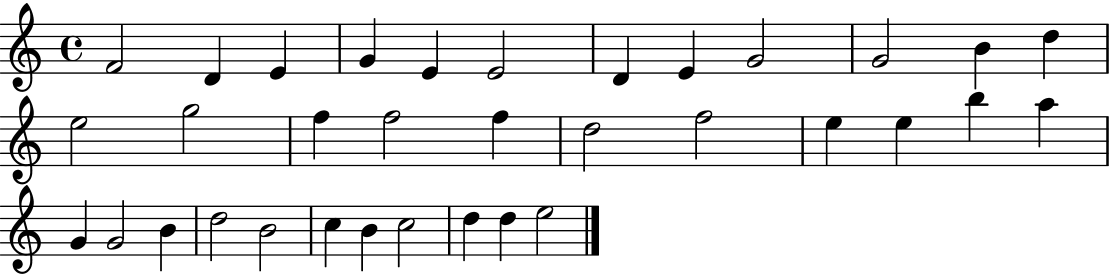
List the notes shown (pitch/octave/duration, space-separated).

F4/h D4/q E4/q G4/q E4/q E4/h D4/q E4/q G4/h G4/h B4/q D5/q E5/h G5/h F5/q F5/h F5/q D5/h F5/h E5/q E5/q B5/q A5/q G4/q G4/h B4/q D5/h B4/h C5/q B4/q C5/h D5/q D5/q E5/h